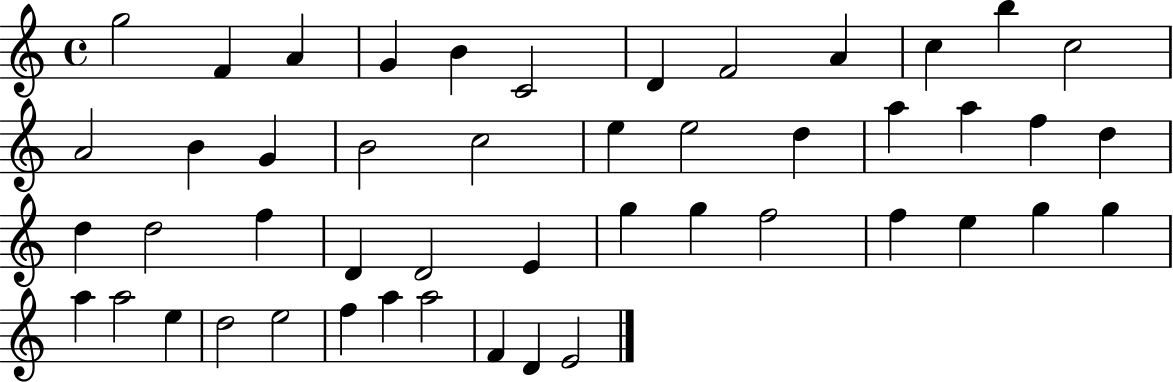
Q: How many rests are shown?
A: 0